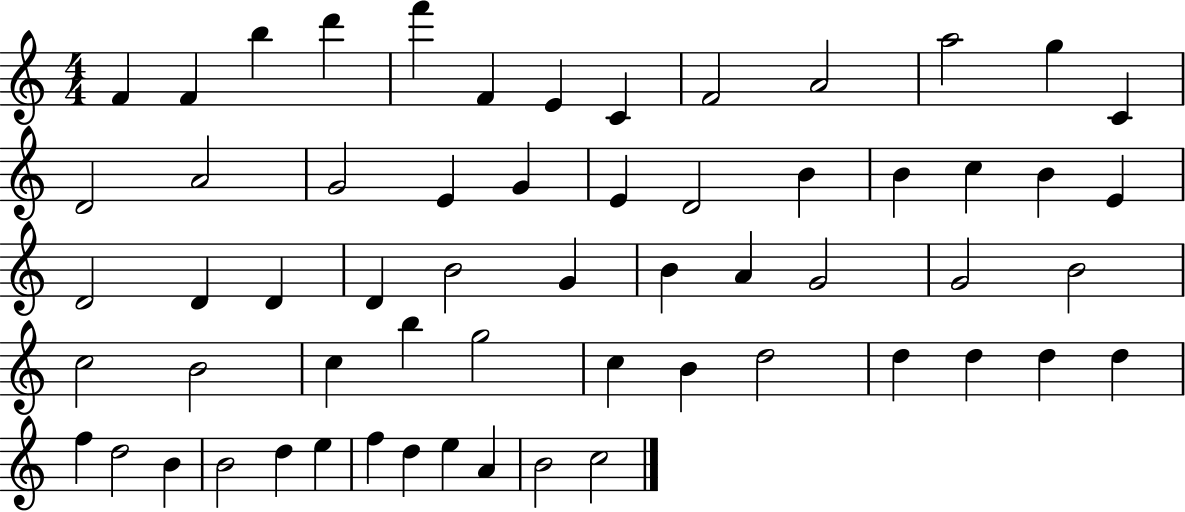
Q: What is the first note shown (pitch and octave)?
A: F4